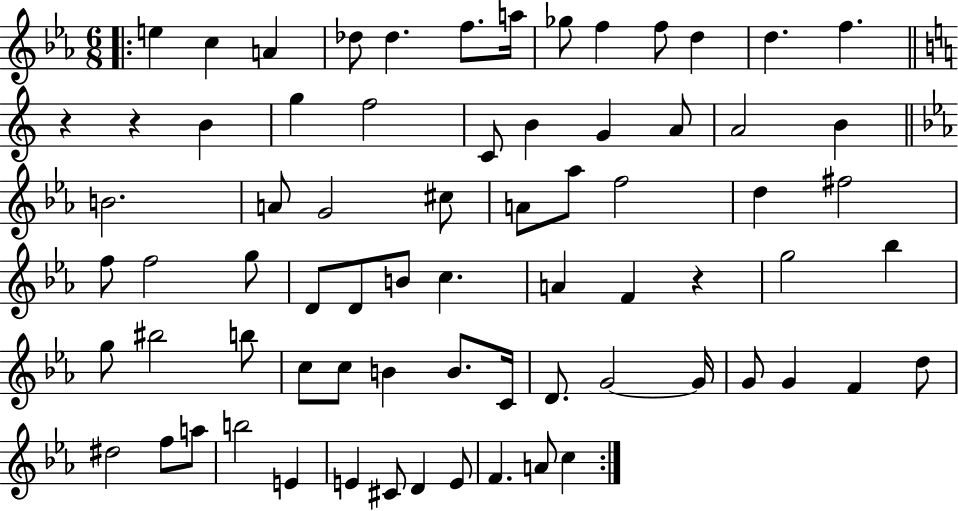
X:1
T:
M:6/8
L:1/8
K:Eb
|: =e2 c2 =A2 | _d _d3 f3/2 =a/2 | _g f2 f d2 | d3 f3 ||
K:C
z2 z2 B2 | g2 f4 | C B2 G2 A | A4 B2 ||
K:Eb
=B6 | =A G4 ^c | =A _a f4 | d2 ^f4 |
f f4 g | D D =B c3 | =A2 F2 z2 | g4 b2 |
g ^b4 =b | c c =B2 =B3/2 C/2 | D3/2 G4- G/2 | G G2 F2 d |
^d4 f =a | =b4 =E2 | =E2 ^C D2 =E | F3 =A c2 :|